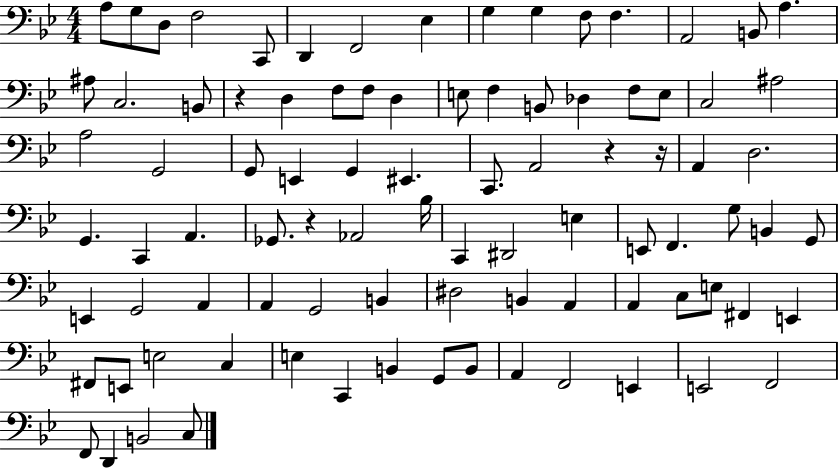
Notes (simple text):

A3/e G3/e D3/e F3/h C2/e D2/q F2/h Eb3/q G3/q G3/q F3/e F3/q. A2/h B2/e A3/q. A#3/e C3/h. B2/e R/q D3/q F3/e F3/e D3/q E3/e F3/q B2/e Db3/q F3/e E3/e C3/h A#3/h A3/h G2/h G2/e E2/q G2/q E#2/q. C2/e. A2/h R/q R/s A2/q D3/h. G2/q. C2/q A2/q. Gb2/e. R/q Ab2/h Bb3/s C2/q D#2/h E3/q E2/e F2/q. G3/e B2/q G2/e E2/q G2/h A2/q A2/q G2/h B2/q D#3/h B2/q A2/q A2/q C3/e E3/e F#2/q E2/q F#2/e E2/e E3/h C3/q E3/q C2/q B2/q G2/e B2/e A2/q F2/h E2/q E2/h F2/h F2/e D2/q B2/h C3/e